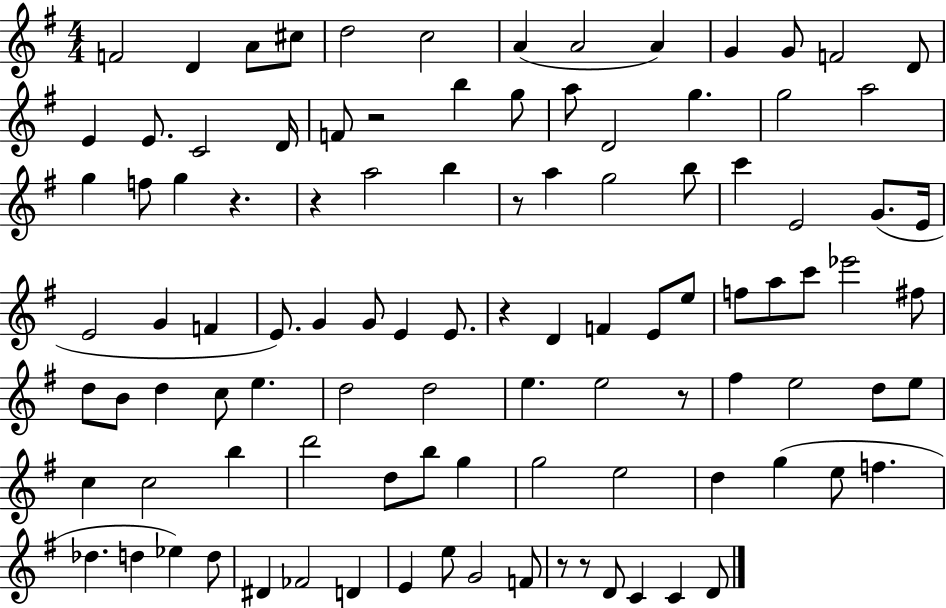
{
  \clef treble
  \numericTimeSignature
  \time 4/4
  \key g \major
  f'2 d'4 a'8 cis''8 | d''2 c''2 | a'4( a'2 a'4) | g'4 g'8 f'2 d'8 | \break e'4 e'8. c'2 d'16 | f'8 r2 b''4 g''8 | a''8 d'2 g''4. | g''2 a''2 | \break g''4 f''8 g''4 r4. | r4 a''2 b''4 | r8 a''4 g''2 b''8 | c'''4 e'2 g'8.( e'16 | \break e'2 g'4 f'4 | e'8.) g'4 g'8 e'4 e'8. | r4 d'4 f'4 e'8 e''8 | f''8 a''8 c'''8 ees'''2 fis''8 | \break d''8 b'8 d''4 c''8 e''4. | d''2 d''2 | e''4. e''2 r8 | fis''4 e''2 d''8 e''8 | \break c''4 c''2 b''4 | d'''2 d''8 b''8 g''4 | g''2 e''2 | d''4 g''4( e''8 f''4. | \break des''4. d''4 ees''4) d''8 | dis'4 fes'2 d'4 | e'4 e''8 g'2 f'8 | r8 r8 d'8 c'4 c'4 d'8 | \break \bar "|."
}